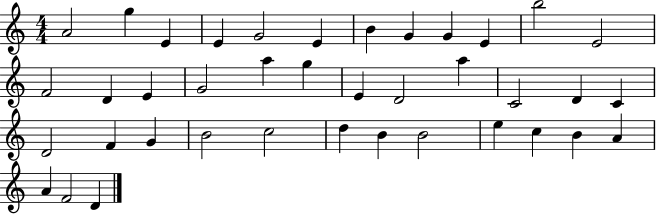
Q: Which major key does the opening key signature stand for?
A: C major